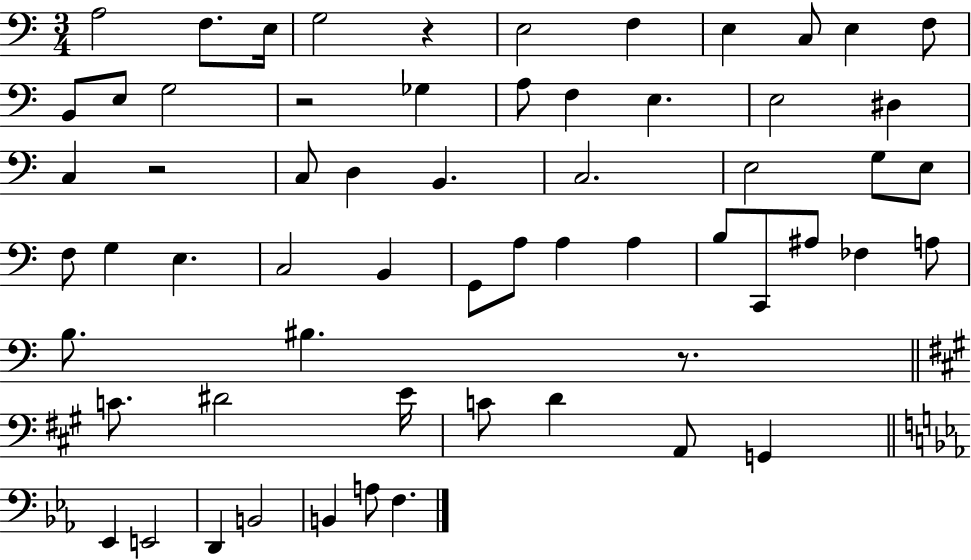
{
  \clef bass
  \numericTimeSignature
  \time 3/4
  \key c \major
  a2 f8. e16 | g2 r4 | e2 f4 | e4 c8 e4 f8 | \break b,8 e8 g2 | r2 ges4 | a8 f4 e4. | e2 dis4 | \break c4 r2 | c8 d4 b,4. | c2. | e2 g8 e8 | \break f8 g4 e4. | c2 b,4 | g,8 a8 a4 a4 | b8 c,8 ais8 fes4 a8 | \break b8. bis4. r8. | \bar "||" \break \key a \major c'8. dis'2 e'16 | c'8 d'4 a,8 g,4 | \bar "||" \break \key ees \major ees,4 e,2 | d,4 b,2 | b,4 a8 f4. | \bar "|."
}